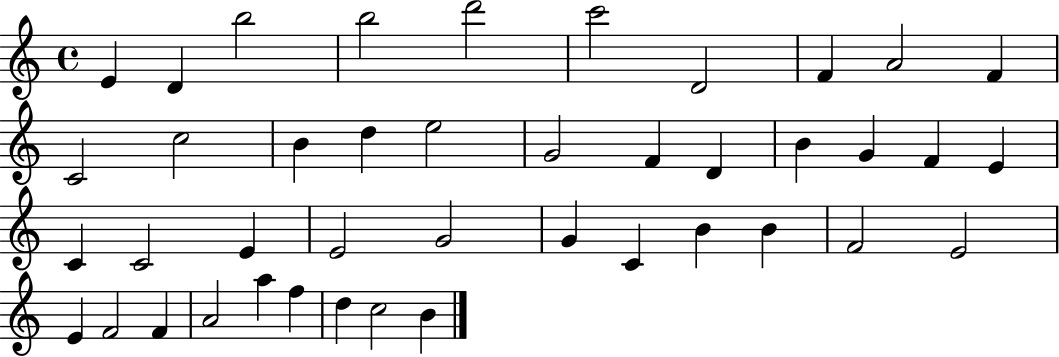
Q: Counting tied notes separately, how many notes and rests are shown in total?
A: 42